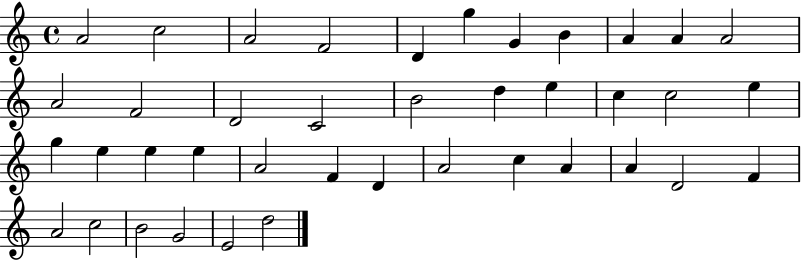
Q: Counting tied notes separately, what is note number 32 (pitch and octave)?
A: A4